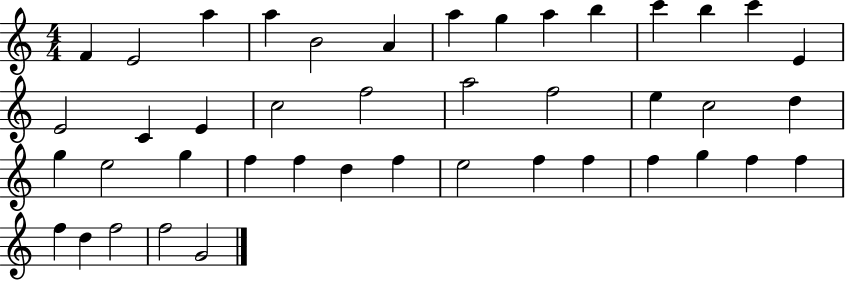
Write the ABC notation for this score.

X:1
T:
M:4/4
L:1/8
K:C
F2 E4 a2 | a2 B4 A2 | a2 g2 a2 b2 | c'2 b2 c'2 E2 |
E4 C2 E2 | c4 f4 | a4 f4 | e2 c4 d2 |
g2 e4 g2 | f2 f2 d2 f2 | e4 f2 f2 | f2 g2 f2 f2 |
f2 d2 f4 | f4 G4 |]